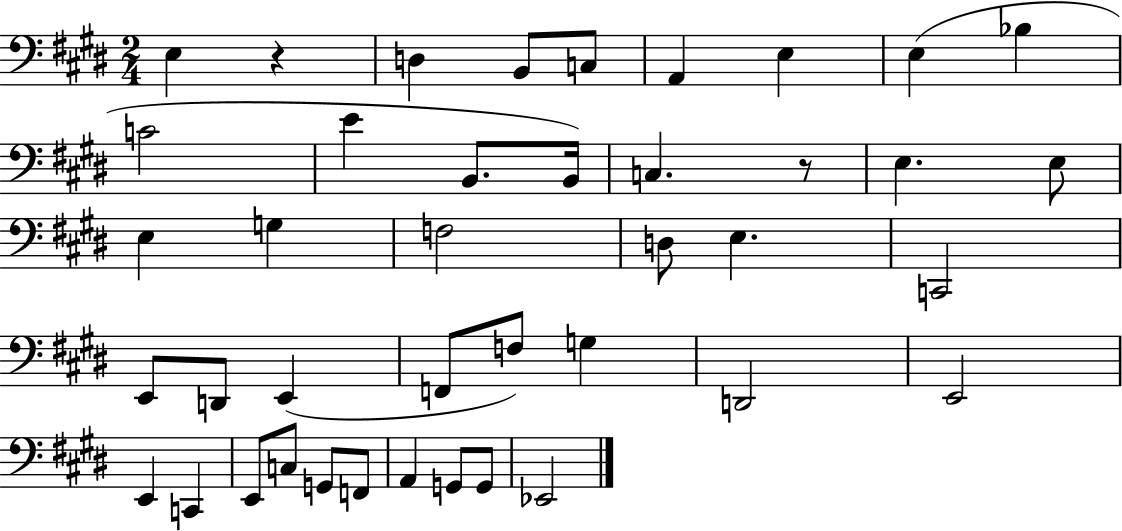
E3/q R/q D3/q B2/e C3/e A2/q E3/q E3/q Bb3/q C4/h E4/q B2/e. B2/s C3/q. R/e E3/q. E3/e E3/q G3/q F3/h D3/e E3/q. C2/h E2/e D2/e E2/q F2/e F3/e G3/q D2/h E2/h E2/q C2/q E2/e C3/e G2/e F2/e A2/q G2/e G2/e Eb2/h